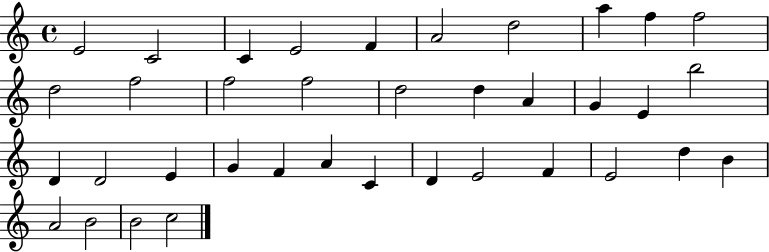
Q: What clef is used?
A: treble